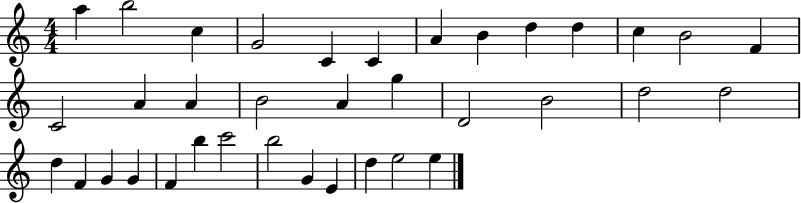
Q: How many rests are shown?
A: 0